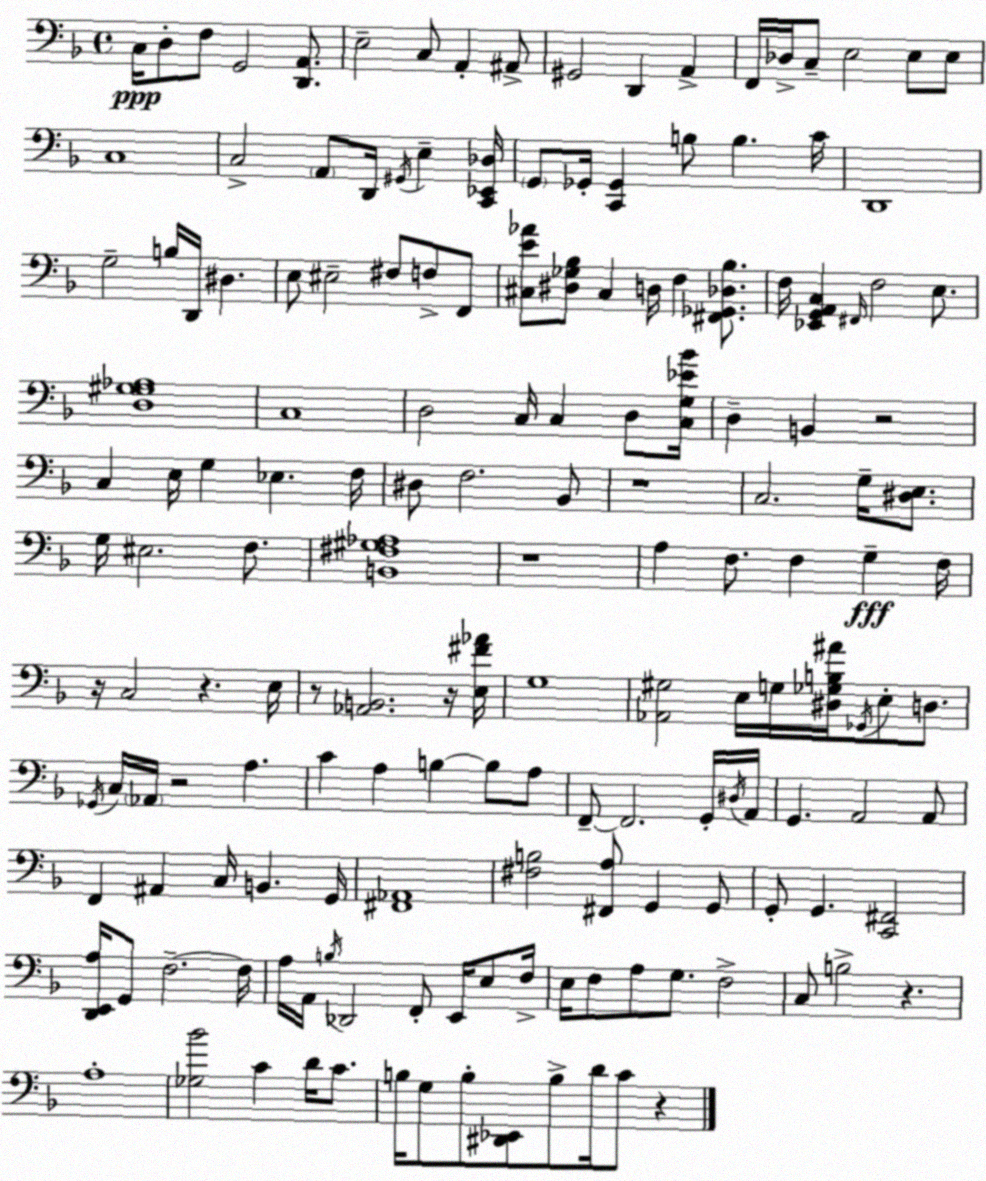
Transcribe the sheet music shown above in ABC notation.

X:1
T:
M:C
L:1/8
K:F clef=bass
!ppp!C,/2 .D, F, G,,4 [D,,A,,]3/2 | !tenuto!E,4 C, .A,,2 !accent!^A,, | ^G,,4 D,,2 !accent!A,,2 | F,,/2 !accent!_D,/2 !tenuto!C, E,4 E, E, |
C,8 | !accent!C,4 A,, D,,/2 {/^G,,/2} !tenuto!E,2 [C,,_E,,_D,]/2 | G,, ._G,,/2 [C,,_G,,]2 =B, =B,3 C/2 | D,,8 |
!tenuto!G,4 =B,/2 D,,/2 ^D,3 | E, !tenuto!^E,4 ^F, !accent!=F, =F,, | [^C,E_A] [^D,_G,B,] ^C,2 =D,/2 F,2 [^F,,_G,,_D,B,]3/2 | F,/2 [_E,,G,,A,,C,]2 {^F,,/2} =F,4 =E,3/2 |
[D,^G,=G,_A,]8 | C,8 | D,4 C,/2 C,2 D, [C,G,_EB]/2 | !tenuto!D,2 =B,,2 z4 |
C,2 E,/2 G,2 _E,3 F,/2 | ^D, F,6 B,, | z8 | C,6 !tenuto!G,/2 [^D,E,]3/2 |
G,/2 ^E,6 F,3/2 | [=B,,^F,^G,_A,]8 | z8 | A,2 F,3/2 F,2 !fff!!tenuto!G,2 F,/2 |
z/2 C,4 z3 E,/2 | z [_A,,=B,,]6 z/2 [E,^F_A]/2 | G,8 | [_A,,^G,]4 E,/2 =G,/2 [^D,_G,=B,^A]/2 {/_G,,/2} .E, =D,3/2 |
{/_G,,/2} C,/2 _A,,/2 z4 =A,3 | C2 A,2 =B,2- =B, A, | !tenuto!F,,- F,,6 .G,,/2 {/^D,/2} A,,/2 | G,,3 A,,4 A,, |
F,,2 ^A,,2 C,/2 =B,,3 G,,/2 | [^F,,_A,,]8 | [^F,=B,]4 [^F,,A,] G,,2 G,, | .G,, G,,3 [C,,^F,,]4 |
[D,,E,,A,]/2 G,, !tenuto!F,6- F,/2 | A,/2 A,,/2 {/=B,/2} _D,,4 .F,, E,,/2 E, !accent!F,/2 | E,/2 F, A, G,3/2 !accent!F,4 | C, !accent!=B,4 z3 |
.A,8 | [_G,B]4 C2 D/2 C3/2 | =B,/2 G, .=B, [^D,,_E,,] !accent!=B, =D/2 C z2 |]